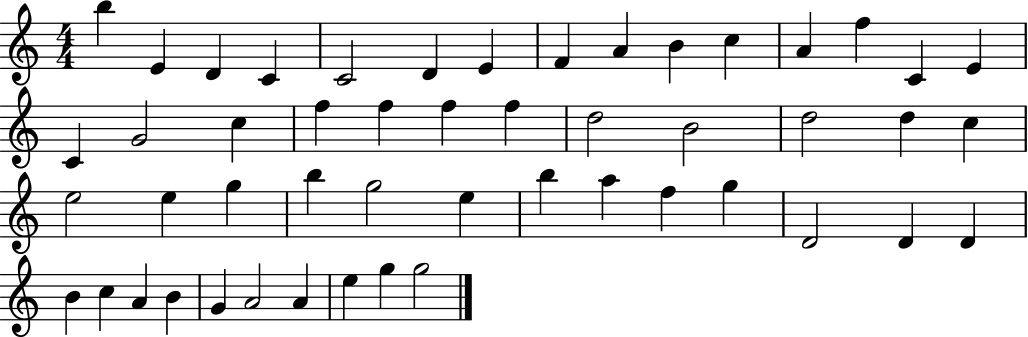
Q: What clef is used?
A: treble